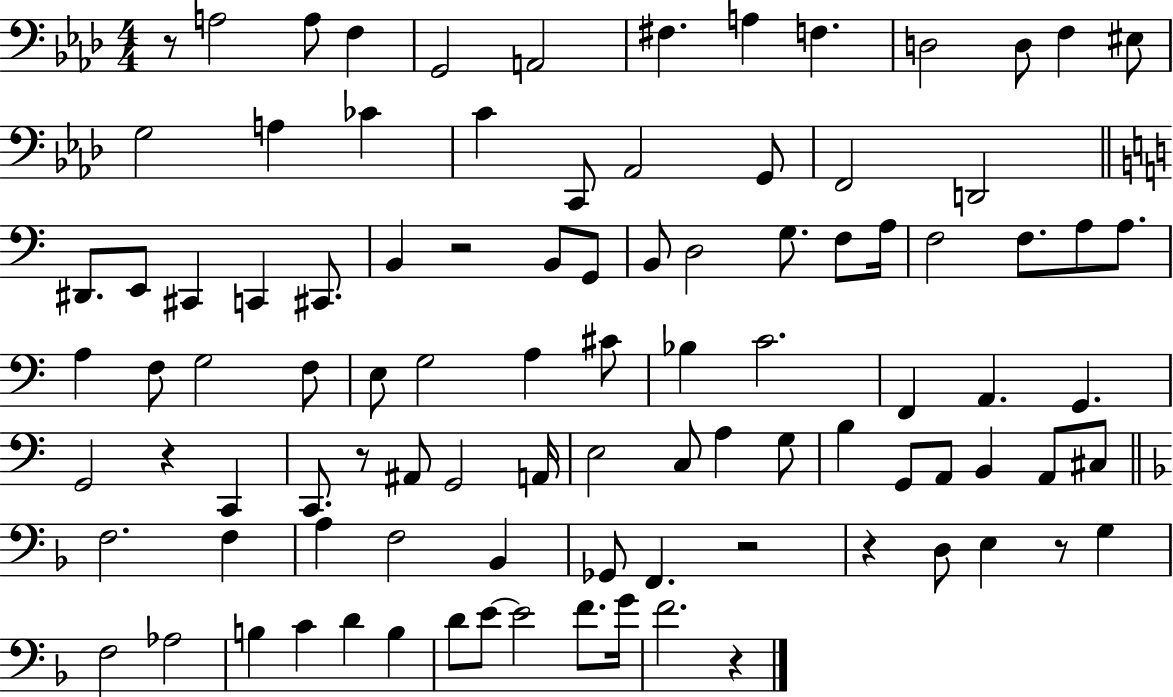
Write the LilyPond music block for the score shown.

{
  \clef bass
  \numericTimeSignature
  \time 4/4
  \key aes \major
  r8 a2 a8 f4 | g,2 a,2 | fis4. a4 f4. | d2 d8 f4 eis8 | \break g2 a4 ces'4 | c'4 c,8 aes,2 g,8 | f,2 d,2 | \bar "||" \break \key c \major dis,8. e,8 cis,4 c,4 cis,8. | b,4 r2 b,8 g,8 | b,8 d2 g8. f8 a16 | f2 f8. a8 a8. | \break a4 f8 g2 f8 | e8 g2 a4 cis'8 | bes4 c'2. | f,4 a,4. g,4. | \break g,2 r4 c,4 | c,8. r8 ais,8 g,2 a,16 | e2 c8 a4 g8 | b4 g,8 a,8 b,4 a,8 cis8 | \break \bar "||" \break \key d \minor f2. f4 | a4 f2 bes,4 | ges,8 f,4. r2 | r4 d8 e4 r8 g4 | \break f2 aes2 | b4 c'4 d'4 b4 | d'8 e'8~ e'2 f'8. g'16 | f'2. r4 | \break \bar "|."
}